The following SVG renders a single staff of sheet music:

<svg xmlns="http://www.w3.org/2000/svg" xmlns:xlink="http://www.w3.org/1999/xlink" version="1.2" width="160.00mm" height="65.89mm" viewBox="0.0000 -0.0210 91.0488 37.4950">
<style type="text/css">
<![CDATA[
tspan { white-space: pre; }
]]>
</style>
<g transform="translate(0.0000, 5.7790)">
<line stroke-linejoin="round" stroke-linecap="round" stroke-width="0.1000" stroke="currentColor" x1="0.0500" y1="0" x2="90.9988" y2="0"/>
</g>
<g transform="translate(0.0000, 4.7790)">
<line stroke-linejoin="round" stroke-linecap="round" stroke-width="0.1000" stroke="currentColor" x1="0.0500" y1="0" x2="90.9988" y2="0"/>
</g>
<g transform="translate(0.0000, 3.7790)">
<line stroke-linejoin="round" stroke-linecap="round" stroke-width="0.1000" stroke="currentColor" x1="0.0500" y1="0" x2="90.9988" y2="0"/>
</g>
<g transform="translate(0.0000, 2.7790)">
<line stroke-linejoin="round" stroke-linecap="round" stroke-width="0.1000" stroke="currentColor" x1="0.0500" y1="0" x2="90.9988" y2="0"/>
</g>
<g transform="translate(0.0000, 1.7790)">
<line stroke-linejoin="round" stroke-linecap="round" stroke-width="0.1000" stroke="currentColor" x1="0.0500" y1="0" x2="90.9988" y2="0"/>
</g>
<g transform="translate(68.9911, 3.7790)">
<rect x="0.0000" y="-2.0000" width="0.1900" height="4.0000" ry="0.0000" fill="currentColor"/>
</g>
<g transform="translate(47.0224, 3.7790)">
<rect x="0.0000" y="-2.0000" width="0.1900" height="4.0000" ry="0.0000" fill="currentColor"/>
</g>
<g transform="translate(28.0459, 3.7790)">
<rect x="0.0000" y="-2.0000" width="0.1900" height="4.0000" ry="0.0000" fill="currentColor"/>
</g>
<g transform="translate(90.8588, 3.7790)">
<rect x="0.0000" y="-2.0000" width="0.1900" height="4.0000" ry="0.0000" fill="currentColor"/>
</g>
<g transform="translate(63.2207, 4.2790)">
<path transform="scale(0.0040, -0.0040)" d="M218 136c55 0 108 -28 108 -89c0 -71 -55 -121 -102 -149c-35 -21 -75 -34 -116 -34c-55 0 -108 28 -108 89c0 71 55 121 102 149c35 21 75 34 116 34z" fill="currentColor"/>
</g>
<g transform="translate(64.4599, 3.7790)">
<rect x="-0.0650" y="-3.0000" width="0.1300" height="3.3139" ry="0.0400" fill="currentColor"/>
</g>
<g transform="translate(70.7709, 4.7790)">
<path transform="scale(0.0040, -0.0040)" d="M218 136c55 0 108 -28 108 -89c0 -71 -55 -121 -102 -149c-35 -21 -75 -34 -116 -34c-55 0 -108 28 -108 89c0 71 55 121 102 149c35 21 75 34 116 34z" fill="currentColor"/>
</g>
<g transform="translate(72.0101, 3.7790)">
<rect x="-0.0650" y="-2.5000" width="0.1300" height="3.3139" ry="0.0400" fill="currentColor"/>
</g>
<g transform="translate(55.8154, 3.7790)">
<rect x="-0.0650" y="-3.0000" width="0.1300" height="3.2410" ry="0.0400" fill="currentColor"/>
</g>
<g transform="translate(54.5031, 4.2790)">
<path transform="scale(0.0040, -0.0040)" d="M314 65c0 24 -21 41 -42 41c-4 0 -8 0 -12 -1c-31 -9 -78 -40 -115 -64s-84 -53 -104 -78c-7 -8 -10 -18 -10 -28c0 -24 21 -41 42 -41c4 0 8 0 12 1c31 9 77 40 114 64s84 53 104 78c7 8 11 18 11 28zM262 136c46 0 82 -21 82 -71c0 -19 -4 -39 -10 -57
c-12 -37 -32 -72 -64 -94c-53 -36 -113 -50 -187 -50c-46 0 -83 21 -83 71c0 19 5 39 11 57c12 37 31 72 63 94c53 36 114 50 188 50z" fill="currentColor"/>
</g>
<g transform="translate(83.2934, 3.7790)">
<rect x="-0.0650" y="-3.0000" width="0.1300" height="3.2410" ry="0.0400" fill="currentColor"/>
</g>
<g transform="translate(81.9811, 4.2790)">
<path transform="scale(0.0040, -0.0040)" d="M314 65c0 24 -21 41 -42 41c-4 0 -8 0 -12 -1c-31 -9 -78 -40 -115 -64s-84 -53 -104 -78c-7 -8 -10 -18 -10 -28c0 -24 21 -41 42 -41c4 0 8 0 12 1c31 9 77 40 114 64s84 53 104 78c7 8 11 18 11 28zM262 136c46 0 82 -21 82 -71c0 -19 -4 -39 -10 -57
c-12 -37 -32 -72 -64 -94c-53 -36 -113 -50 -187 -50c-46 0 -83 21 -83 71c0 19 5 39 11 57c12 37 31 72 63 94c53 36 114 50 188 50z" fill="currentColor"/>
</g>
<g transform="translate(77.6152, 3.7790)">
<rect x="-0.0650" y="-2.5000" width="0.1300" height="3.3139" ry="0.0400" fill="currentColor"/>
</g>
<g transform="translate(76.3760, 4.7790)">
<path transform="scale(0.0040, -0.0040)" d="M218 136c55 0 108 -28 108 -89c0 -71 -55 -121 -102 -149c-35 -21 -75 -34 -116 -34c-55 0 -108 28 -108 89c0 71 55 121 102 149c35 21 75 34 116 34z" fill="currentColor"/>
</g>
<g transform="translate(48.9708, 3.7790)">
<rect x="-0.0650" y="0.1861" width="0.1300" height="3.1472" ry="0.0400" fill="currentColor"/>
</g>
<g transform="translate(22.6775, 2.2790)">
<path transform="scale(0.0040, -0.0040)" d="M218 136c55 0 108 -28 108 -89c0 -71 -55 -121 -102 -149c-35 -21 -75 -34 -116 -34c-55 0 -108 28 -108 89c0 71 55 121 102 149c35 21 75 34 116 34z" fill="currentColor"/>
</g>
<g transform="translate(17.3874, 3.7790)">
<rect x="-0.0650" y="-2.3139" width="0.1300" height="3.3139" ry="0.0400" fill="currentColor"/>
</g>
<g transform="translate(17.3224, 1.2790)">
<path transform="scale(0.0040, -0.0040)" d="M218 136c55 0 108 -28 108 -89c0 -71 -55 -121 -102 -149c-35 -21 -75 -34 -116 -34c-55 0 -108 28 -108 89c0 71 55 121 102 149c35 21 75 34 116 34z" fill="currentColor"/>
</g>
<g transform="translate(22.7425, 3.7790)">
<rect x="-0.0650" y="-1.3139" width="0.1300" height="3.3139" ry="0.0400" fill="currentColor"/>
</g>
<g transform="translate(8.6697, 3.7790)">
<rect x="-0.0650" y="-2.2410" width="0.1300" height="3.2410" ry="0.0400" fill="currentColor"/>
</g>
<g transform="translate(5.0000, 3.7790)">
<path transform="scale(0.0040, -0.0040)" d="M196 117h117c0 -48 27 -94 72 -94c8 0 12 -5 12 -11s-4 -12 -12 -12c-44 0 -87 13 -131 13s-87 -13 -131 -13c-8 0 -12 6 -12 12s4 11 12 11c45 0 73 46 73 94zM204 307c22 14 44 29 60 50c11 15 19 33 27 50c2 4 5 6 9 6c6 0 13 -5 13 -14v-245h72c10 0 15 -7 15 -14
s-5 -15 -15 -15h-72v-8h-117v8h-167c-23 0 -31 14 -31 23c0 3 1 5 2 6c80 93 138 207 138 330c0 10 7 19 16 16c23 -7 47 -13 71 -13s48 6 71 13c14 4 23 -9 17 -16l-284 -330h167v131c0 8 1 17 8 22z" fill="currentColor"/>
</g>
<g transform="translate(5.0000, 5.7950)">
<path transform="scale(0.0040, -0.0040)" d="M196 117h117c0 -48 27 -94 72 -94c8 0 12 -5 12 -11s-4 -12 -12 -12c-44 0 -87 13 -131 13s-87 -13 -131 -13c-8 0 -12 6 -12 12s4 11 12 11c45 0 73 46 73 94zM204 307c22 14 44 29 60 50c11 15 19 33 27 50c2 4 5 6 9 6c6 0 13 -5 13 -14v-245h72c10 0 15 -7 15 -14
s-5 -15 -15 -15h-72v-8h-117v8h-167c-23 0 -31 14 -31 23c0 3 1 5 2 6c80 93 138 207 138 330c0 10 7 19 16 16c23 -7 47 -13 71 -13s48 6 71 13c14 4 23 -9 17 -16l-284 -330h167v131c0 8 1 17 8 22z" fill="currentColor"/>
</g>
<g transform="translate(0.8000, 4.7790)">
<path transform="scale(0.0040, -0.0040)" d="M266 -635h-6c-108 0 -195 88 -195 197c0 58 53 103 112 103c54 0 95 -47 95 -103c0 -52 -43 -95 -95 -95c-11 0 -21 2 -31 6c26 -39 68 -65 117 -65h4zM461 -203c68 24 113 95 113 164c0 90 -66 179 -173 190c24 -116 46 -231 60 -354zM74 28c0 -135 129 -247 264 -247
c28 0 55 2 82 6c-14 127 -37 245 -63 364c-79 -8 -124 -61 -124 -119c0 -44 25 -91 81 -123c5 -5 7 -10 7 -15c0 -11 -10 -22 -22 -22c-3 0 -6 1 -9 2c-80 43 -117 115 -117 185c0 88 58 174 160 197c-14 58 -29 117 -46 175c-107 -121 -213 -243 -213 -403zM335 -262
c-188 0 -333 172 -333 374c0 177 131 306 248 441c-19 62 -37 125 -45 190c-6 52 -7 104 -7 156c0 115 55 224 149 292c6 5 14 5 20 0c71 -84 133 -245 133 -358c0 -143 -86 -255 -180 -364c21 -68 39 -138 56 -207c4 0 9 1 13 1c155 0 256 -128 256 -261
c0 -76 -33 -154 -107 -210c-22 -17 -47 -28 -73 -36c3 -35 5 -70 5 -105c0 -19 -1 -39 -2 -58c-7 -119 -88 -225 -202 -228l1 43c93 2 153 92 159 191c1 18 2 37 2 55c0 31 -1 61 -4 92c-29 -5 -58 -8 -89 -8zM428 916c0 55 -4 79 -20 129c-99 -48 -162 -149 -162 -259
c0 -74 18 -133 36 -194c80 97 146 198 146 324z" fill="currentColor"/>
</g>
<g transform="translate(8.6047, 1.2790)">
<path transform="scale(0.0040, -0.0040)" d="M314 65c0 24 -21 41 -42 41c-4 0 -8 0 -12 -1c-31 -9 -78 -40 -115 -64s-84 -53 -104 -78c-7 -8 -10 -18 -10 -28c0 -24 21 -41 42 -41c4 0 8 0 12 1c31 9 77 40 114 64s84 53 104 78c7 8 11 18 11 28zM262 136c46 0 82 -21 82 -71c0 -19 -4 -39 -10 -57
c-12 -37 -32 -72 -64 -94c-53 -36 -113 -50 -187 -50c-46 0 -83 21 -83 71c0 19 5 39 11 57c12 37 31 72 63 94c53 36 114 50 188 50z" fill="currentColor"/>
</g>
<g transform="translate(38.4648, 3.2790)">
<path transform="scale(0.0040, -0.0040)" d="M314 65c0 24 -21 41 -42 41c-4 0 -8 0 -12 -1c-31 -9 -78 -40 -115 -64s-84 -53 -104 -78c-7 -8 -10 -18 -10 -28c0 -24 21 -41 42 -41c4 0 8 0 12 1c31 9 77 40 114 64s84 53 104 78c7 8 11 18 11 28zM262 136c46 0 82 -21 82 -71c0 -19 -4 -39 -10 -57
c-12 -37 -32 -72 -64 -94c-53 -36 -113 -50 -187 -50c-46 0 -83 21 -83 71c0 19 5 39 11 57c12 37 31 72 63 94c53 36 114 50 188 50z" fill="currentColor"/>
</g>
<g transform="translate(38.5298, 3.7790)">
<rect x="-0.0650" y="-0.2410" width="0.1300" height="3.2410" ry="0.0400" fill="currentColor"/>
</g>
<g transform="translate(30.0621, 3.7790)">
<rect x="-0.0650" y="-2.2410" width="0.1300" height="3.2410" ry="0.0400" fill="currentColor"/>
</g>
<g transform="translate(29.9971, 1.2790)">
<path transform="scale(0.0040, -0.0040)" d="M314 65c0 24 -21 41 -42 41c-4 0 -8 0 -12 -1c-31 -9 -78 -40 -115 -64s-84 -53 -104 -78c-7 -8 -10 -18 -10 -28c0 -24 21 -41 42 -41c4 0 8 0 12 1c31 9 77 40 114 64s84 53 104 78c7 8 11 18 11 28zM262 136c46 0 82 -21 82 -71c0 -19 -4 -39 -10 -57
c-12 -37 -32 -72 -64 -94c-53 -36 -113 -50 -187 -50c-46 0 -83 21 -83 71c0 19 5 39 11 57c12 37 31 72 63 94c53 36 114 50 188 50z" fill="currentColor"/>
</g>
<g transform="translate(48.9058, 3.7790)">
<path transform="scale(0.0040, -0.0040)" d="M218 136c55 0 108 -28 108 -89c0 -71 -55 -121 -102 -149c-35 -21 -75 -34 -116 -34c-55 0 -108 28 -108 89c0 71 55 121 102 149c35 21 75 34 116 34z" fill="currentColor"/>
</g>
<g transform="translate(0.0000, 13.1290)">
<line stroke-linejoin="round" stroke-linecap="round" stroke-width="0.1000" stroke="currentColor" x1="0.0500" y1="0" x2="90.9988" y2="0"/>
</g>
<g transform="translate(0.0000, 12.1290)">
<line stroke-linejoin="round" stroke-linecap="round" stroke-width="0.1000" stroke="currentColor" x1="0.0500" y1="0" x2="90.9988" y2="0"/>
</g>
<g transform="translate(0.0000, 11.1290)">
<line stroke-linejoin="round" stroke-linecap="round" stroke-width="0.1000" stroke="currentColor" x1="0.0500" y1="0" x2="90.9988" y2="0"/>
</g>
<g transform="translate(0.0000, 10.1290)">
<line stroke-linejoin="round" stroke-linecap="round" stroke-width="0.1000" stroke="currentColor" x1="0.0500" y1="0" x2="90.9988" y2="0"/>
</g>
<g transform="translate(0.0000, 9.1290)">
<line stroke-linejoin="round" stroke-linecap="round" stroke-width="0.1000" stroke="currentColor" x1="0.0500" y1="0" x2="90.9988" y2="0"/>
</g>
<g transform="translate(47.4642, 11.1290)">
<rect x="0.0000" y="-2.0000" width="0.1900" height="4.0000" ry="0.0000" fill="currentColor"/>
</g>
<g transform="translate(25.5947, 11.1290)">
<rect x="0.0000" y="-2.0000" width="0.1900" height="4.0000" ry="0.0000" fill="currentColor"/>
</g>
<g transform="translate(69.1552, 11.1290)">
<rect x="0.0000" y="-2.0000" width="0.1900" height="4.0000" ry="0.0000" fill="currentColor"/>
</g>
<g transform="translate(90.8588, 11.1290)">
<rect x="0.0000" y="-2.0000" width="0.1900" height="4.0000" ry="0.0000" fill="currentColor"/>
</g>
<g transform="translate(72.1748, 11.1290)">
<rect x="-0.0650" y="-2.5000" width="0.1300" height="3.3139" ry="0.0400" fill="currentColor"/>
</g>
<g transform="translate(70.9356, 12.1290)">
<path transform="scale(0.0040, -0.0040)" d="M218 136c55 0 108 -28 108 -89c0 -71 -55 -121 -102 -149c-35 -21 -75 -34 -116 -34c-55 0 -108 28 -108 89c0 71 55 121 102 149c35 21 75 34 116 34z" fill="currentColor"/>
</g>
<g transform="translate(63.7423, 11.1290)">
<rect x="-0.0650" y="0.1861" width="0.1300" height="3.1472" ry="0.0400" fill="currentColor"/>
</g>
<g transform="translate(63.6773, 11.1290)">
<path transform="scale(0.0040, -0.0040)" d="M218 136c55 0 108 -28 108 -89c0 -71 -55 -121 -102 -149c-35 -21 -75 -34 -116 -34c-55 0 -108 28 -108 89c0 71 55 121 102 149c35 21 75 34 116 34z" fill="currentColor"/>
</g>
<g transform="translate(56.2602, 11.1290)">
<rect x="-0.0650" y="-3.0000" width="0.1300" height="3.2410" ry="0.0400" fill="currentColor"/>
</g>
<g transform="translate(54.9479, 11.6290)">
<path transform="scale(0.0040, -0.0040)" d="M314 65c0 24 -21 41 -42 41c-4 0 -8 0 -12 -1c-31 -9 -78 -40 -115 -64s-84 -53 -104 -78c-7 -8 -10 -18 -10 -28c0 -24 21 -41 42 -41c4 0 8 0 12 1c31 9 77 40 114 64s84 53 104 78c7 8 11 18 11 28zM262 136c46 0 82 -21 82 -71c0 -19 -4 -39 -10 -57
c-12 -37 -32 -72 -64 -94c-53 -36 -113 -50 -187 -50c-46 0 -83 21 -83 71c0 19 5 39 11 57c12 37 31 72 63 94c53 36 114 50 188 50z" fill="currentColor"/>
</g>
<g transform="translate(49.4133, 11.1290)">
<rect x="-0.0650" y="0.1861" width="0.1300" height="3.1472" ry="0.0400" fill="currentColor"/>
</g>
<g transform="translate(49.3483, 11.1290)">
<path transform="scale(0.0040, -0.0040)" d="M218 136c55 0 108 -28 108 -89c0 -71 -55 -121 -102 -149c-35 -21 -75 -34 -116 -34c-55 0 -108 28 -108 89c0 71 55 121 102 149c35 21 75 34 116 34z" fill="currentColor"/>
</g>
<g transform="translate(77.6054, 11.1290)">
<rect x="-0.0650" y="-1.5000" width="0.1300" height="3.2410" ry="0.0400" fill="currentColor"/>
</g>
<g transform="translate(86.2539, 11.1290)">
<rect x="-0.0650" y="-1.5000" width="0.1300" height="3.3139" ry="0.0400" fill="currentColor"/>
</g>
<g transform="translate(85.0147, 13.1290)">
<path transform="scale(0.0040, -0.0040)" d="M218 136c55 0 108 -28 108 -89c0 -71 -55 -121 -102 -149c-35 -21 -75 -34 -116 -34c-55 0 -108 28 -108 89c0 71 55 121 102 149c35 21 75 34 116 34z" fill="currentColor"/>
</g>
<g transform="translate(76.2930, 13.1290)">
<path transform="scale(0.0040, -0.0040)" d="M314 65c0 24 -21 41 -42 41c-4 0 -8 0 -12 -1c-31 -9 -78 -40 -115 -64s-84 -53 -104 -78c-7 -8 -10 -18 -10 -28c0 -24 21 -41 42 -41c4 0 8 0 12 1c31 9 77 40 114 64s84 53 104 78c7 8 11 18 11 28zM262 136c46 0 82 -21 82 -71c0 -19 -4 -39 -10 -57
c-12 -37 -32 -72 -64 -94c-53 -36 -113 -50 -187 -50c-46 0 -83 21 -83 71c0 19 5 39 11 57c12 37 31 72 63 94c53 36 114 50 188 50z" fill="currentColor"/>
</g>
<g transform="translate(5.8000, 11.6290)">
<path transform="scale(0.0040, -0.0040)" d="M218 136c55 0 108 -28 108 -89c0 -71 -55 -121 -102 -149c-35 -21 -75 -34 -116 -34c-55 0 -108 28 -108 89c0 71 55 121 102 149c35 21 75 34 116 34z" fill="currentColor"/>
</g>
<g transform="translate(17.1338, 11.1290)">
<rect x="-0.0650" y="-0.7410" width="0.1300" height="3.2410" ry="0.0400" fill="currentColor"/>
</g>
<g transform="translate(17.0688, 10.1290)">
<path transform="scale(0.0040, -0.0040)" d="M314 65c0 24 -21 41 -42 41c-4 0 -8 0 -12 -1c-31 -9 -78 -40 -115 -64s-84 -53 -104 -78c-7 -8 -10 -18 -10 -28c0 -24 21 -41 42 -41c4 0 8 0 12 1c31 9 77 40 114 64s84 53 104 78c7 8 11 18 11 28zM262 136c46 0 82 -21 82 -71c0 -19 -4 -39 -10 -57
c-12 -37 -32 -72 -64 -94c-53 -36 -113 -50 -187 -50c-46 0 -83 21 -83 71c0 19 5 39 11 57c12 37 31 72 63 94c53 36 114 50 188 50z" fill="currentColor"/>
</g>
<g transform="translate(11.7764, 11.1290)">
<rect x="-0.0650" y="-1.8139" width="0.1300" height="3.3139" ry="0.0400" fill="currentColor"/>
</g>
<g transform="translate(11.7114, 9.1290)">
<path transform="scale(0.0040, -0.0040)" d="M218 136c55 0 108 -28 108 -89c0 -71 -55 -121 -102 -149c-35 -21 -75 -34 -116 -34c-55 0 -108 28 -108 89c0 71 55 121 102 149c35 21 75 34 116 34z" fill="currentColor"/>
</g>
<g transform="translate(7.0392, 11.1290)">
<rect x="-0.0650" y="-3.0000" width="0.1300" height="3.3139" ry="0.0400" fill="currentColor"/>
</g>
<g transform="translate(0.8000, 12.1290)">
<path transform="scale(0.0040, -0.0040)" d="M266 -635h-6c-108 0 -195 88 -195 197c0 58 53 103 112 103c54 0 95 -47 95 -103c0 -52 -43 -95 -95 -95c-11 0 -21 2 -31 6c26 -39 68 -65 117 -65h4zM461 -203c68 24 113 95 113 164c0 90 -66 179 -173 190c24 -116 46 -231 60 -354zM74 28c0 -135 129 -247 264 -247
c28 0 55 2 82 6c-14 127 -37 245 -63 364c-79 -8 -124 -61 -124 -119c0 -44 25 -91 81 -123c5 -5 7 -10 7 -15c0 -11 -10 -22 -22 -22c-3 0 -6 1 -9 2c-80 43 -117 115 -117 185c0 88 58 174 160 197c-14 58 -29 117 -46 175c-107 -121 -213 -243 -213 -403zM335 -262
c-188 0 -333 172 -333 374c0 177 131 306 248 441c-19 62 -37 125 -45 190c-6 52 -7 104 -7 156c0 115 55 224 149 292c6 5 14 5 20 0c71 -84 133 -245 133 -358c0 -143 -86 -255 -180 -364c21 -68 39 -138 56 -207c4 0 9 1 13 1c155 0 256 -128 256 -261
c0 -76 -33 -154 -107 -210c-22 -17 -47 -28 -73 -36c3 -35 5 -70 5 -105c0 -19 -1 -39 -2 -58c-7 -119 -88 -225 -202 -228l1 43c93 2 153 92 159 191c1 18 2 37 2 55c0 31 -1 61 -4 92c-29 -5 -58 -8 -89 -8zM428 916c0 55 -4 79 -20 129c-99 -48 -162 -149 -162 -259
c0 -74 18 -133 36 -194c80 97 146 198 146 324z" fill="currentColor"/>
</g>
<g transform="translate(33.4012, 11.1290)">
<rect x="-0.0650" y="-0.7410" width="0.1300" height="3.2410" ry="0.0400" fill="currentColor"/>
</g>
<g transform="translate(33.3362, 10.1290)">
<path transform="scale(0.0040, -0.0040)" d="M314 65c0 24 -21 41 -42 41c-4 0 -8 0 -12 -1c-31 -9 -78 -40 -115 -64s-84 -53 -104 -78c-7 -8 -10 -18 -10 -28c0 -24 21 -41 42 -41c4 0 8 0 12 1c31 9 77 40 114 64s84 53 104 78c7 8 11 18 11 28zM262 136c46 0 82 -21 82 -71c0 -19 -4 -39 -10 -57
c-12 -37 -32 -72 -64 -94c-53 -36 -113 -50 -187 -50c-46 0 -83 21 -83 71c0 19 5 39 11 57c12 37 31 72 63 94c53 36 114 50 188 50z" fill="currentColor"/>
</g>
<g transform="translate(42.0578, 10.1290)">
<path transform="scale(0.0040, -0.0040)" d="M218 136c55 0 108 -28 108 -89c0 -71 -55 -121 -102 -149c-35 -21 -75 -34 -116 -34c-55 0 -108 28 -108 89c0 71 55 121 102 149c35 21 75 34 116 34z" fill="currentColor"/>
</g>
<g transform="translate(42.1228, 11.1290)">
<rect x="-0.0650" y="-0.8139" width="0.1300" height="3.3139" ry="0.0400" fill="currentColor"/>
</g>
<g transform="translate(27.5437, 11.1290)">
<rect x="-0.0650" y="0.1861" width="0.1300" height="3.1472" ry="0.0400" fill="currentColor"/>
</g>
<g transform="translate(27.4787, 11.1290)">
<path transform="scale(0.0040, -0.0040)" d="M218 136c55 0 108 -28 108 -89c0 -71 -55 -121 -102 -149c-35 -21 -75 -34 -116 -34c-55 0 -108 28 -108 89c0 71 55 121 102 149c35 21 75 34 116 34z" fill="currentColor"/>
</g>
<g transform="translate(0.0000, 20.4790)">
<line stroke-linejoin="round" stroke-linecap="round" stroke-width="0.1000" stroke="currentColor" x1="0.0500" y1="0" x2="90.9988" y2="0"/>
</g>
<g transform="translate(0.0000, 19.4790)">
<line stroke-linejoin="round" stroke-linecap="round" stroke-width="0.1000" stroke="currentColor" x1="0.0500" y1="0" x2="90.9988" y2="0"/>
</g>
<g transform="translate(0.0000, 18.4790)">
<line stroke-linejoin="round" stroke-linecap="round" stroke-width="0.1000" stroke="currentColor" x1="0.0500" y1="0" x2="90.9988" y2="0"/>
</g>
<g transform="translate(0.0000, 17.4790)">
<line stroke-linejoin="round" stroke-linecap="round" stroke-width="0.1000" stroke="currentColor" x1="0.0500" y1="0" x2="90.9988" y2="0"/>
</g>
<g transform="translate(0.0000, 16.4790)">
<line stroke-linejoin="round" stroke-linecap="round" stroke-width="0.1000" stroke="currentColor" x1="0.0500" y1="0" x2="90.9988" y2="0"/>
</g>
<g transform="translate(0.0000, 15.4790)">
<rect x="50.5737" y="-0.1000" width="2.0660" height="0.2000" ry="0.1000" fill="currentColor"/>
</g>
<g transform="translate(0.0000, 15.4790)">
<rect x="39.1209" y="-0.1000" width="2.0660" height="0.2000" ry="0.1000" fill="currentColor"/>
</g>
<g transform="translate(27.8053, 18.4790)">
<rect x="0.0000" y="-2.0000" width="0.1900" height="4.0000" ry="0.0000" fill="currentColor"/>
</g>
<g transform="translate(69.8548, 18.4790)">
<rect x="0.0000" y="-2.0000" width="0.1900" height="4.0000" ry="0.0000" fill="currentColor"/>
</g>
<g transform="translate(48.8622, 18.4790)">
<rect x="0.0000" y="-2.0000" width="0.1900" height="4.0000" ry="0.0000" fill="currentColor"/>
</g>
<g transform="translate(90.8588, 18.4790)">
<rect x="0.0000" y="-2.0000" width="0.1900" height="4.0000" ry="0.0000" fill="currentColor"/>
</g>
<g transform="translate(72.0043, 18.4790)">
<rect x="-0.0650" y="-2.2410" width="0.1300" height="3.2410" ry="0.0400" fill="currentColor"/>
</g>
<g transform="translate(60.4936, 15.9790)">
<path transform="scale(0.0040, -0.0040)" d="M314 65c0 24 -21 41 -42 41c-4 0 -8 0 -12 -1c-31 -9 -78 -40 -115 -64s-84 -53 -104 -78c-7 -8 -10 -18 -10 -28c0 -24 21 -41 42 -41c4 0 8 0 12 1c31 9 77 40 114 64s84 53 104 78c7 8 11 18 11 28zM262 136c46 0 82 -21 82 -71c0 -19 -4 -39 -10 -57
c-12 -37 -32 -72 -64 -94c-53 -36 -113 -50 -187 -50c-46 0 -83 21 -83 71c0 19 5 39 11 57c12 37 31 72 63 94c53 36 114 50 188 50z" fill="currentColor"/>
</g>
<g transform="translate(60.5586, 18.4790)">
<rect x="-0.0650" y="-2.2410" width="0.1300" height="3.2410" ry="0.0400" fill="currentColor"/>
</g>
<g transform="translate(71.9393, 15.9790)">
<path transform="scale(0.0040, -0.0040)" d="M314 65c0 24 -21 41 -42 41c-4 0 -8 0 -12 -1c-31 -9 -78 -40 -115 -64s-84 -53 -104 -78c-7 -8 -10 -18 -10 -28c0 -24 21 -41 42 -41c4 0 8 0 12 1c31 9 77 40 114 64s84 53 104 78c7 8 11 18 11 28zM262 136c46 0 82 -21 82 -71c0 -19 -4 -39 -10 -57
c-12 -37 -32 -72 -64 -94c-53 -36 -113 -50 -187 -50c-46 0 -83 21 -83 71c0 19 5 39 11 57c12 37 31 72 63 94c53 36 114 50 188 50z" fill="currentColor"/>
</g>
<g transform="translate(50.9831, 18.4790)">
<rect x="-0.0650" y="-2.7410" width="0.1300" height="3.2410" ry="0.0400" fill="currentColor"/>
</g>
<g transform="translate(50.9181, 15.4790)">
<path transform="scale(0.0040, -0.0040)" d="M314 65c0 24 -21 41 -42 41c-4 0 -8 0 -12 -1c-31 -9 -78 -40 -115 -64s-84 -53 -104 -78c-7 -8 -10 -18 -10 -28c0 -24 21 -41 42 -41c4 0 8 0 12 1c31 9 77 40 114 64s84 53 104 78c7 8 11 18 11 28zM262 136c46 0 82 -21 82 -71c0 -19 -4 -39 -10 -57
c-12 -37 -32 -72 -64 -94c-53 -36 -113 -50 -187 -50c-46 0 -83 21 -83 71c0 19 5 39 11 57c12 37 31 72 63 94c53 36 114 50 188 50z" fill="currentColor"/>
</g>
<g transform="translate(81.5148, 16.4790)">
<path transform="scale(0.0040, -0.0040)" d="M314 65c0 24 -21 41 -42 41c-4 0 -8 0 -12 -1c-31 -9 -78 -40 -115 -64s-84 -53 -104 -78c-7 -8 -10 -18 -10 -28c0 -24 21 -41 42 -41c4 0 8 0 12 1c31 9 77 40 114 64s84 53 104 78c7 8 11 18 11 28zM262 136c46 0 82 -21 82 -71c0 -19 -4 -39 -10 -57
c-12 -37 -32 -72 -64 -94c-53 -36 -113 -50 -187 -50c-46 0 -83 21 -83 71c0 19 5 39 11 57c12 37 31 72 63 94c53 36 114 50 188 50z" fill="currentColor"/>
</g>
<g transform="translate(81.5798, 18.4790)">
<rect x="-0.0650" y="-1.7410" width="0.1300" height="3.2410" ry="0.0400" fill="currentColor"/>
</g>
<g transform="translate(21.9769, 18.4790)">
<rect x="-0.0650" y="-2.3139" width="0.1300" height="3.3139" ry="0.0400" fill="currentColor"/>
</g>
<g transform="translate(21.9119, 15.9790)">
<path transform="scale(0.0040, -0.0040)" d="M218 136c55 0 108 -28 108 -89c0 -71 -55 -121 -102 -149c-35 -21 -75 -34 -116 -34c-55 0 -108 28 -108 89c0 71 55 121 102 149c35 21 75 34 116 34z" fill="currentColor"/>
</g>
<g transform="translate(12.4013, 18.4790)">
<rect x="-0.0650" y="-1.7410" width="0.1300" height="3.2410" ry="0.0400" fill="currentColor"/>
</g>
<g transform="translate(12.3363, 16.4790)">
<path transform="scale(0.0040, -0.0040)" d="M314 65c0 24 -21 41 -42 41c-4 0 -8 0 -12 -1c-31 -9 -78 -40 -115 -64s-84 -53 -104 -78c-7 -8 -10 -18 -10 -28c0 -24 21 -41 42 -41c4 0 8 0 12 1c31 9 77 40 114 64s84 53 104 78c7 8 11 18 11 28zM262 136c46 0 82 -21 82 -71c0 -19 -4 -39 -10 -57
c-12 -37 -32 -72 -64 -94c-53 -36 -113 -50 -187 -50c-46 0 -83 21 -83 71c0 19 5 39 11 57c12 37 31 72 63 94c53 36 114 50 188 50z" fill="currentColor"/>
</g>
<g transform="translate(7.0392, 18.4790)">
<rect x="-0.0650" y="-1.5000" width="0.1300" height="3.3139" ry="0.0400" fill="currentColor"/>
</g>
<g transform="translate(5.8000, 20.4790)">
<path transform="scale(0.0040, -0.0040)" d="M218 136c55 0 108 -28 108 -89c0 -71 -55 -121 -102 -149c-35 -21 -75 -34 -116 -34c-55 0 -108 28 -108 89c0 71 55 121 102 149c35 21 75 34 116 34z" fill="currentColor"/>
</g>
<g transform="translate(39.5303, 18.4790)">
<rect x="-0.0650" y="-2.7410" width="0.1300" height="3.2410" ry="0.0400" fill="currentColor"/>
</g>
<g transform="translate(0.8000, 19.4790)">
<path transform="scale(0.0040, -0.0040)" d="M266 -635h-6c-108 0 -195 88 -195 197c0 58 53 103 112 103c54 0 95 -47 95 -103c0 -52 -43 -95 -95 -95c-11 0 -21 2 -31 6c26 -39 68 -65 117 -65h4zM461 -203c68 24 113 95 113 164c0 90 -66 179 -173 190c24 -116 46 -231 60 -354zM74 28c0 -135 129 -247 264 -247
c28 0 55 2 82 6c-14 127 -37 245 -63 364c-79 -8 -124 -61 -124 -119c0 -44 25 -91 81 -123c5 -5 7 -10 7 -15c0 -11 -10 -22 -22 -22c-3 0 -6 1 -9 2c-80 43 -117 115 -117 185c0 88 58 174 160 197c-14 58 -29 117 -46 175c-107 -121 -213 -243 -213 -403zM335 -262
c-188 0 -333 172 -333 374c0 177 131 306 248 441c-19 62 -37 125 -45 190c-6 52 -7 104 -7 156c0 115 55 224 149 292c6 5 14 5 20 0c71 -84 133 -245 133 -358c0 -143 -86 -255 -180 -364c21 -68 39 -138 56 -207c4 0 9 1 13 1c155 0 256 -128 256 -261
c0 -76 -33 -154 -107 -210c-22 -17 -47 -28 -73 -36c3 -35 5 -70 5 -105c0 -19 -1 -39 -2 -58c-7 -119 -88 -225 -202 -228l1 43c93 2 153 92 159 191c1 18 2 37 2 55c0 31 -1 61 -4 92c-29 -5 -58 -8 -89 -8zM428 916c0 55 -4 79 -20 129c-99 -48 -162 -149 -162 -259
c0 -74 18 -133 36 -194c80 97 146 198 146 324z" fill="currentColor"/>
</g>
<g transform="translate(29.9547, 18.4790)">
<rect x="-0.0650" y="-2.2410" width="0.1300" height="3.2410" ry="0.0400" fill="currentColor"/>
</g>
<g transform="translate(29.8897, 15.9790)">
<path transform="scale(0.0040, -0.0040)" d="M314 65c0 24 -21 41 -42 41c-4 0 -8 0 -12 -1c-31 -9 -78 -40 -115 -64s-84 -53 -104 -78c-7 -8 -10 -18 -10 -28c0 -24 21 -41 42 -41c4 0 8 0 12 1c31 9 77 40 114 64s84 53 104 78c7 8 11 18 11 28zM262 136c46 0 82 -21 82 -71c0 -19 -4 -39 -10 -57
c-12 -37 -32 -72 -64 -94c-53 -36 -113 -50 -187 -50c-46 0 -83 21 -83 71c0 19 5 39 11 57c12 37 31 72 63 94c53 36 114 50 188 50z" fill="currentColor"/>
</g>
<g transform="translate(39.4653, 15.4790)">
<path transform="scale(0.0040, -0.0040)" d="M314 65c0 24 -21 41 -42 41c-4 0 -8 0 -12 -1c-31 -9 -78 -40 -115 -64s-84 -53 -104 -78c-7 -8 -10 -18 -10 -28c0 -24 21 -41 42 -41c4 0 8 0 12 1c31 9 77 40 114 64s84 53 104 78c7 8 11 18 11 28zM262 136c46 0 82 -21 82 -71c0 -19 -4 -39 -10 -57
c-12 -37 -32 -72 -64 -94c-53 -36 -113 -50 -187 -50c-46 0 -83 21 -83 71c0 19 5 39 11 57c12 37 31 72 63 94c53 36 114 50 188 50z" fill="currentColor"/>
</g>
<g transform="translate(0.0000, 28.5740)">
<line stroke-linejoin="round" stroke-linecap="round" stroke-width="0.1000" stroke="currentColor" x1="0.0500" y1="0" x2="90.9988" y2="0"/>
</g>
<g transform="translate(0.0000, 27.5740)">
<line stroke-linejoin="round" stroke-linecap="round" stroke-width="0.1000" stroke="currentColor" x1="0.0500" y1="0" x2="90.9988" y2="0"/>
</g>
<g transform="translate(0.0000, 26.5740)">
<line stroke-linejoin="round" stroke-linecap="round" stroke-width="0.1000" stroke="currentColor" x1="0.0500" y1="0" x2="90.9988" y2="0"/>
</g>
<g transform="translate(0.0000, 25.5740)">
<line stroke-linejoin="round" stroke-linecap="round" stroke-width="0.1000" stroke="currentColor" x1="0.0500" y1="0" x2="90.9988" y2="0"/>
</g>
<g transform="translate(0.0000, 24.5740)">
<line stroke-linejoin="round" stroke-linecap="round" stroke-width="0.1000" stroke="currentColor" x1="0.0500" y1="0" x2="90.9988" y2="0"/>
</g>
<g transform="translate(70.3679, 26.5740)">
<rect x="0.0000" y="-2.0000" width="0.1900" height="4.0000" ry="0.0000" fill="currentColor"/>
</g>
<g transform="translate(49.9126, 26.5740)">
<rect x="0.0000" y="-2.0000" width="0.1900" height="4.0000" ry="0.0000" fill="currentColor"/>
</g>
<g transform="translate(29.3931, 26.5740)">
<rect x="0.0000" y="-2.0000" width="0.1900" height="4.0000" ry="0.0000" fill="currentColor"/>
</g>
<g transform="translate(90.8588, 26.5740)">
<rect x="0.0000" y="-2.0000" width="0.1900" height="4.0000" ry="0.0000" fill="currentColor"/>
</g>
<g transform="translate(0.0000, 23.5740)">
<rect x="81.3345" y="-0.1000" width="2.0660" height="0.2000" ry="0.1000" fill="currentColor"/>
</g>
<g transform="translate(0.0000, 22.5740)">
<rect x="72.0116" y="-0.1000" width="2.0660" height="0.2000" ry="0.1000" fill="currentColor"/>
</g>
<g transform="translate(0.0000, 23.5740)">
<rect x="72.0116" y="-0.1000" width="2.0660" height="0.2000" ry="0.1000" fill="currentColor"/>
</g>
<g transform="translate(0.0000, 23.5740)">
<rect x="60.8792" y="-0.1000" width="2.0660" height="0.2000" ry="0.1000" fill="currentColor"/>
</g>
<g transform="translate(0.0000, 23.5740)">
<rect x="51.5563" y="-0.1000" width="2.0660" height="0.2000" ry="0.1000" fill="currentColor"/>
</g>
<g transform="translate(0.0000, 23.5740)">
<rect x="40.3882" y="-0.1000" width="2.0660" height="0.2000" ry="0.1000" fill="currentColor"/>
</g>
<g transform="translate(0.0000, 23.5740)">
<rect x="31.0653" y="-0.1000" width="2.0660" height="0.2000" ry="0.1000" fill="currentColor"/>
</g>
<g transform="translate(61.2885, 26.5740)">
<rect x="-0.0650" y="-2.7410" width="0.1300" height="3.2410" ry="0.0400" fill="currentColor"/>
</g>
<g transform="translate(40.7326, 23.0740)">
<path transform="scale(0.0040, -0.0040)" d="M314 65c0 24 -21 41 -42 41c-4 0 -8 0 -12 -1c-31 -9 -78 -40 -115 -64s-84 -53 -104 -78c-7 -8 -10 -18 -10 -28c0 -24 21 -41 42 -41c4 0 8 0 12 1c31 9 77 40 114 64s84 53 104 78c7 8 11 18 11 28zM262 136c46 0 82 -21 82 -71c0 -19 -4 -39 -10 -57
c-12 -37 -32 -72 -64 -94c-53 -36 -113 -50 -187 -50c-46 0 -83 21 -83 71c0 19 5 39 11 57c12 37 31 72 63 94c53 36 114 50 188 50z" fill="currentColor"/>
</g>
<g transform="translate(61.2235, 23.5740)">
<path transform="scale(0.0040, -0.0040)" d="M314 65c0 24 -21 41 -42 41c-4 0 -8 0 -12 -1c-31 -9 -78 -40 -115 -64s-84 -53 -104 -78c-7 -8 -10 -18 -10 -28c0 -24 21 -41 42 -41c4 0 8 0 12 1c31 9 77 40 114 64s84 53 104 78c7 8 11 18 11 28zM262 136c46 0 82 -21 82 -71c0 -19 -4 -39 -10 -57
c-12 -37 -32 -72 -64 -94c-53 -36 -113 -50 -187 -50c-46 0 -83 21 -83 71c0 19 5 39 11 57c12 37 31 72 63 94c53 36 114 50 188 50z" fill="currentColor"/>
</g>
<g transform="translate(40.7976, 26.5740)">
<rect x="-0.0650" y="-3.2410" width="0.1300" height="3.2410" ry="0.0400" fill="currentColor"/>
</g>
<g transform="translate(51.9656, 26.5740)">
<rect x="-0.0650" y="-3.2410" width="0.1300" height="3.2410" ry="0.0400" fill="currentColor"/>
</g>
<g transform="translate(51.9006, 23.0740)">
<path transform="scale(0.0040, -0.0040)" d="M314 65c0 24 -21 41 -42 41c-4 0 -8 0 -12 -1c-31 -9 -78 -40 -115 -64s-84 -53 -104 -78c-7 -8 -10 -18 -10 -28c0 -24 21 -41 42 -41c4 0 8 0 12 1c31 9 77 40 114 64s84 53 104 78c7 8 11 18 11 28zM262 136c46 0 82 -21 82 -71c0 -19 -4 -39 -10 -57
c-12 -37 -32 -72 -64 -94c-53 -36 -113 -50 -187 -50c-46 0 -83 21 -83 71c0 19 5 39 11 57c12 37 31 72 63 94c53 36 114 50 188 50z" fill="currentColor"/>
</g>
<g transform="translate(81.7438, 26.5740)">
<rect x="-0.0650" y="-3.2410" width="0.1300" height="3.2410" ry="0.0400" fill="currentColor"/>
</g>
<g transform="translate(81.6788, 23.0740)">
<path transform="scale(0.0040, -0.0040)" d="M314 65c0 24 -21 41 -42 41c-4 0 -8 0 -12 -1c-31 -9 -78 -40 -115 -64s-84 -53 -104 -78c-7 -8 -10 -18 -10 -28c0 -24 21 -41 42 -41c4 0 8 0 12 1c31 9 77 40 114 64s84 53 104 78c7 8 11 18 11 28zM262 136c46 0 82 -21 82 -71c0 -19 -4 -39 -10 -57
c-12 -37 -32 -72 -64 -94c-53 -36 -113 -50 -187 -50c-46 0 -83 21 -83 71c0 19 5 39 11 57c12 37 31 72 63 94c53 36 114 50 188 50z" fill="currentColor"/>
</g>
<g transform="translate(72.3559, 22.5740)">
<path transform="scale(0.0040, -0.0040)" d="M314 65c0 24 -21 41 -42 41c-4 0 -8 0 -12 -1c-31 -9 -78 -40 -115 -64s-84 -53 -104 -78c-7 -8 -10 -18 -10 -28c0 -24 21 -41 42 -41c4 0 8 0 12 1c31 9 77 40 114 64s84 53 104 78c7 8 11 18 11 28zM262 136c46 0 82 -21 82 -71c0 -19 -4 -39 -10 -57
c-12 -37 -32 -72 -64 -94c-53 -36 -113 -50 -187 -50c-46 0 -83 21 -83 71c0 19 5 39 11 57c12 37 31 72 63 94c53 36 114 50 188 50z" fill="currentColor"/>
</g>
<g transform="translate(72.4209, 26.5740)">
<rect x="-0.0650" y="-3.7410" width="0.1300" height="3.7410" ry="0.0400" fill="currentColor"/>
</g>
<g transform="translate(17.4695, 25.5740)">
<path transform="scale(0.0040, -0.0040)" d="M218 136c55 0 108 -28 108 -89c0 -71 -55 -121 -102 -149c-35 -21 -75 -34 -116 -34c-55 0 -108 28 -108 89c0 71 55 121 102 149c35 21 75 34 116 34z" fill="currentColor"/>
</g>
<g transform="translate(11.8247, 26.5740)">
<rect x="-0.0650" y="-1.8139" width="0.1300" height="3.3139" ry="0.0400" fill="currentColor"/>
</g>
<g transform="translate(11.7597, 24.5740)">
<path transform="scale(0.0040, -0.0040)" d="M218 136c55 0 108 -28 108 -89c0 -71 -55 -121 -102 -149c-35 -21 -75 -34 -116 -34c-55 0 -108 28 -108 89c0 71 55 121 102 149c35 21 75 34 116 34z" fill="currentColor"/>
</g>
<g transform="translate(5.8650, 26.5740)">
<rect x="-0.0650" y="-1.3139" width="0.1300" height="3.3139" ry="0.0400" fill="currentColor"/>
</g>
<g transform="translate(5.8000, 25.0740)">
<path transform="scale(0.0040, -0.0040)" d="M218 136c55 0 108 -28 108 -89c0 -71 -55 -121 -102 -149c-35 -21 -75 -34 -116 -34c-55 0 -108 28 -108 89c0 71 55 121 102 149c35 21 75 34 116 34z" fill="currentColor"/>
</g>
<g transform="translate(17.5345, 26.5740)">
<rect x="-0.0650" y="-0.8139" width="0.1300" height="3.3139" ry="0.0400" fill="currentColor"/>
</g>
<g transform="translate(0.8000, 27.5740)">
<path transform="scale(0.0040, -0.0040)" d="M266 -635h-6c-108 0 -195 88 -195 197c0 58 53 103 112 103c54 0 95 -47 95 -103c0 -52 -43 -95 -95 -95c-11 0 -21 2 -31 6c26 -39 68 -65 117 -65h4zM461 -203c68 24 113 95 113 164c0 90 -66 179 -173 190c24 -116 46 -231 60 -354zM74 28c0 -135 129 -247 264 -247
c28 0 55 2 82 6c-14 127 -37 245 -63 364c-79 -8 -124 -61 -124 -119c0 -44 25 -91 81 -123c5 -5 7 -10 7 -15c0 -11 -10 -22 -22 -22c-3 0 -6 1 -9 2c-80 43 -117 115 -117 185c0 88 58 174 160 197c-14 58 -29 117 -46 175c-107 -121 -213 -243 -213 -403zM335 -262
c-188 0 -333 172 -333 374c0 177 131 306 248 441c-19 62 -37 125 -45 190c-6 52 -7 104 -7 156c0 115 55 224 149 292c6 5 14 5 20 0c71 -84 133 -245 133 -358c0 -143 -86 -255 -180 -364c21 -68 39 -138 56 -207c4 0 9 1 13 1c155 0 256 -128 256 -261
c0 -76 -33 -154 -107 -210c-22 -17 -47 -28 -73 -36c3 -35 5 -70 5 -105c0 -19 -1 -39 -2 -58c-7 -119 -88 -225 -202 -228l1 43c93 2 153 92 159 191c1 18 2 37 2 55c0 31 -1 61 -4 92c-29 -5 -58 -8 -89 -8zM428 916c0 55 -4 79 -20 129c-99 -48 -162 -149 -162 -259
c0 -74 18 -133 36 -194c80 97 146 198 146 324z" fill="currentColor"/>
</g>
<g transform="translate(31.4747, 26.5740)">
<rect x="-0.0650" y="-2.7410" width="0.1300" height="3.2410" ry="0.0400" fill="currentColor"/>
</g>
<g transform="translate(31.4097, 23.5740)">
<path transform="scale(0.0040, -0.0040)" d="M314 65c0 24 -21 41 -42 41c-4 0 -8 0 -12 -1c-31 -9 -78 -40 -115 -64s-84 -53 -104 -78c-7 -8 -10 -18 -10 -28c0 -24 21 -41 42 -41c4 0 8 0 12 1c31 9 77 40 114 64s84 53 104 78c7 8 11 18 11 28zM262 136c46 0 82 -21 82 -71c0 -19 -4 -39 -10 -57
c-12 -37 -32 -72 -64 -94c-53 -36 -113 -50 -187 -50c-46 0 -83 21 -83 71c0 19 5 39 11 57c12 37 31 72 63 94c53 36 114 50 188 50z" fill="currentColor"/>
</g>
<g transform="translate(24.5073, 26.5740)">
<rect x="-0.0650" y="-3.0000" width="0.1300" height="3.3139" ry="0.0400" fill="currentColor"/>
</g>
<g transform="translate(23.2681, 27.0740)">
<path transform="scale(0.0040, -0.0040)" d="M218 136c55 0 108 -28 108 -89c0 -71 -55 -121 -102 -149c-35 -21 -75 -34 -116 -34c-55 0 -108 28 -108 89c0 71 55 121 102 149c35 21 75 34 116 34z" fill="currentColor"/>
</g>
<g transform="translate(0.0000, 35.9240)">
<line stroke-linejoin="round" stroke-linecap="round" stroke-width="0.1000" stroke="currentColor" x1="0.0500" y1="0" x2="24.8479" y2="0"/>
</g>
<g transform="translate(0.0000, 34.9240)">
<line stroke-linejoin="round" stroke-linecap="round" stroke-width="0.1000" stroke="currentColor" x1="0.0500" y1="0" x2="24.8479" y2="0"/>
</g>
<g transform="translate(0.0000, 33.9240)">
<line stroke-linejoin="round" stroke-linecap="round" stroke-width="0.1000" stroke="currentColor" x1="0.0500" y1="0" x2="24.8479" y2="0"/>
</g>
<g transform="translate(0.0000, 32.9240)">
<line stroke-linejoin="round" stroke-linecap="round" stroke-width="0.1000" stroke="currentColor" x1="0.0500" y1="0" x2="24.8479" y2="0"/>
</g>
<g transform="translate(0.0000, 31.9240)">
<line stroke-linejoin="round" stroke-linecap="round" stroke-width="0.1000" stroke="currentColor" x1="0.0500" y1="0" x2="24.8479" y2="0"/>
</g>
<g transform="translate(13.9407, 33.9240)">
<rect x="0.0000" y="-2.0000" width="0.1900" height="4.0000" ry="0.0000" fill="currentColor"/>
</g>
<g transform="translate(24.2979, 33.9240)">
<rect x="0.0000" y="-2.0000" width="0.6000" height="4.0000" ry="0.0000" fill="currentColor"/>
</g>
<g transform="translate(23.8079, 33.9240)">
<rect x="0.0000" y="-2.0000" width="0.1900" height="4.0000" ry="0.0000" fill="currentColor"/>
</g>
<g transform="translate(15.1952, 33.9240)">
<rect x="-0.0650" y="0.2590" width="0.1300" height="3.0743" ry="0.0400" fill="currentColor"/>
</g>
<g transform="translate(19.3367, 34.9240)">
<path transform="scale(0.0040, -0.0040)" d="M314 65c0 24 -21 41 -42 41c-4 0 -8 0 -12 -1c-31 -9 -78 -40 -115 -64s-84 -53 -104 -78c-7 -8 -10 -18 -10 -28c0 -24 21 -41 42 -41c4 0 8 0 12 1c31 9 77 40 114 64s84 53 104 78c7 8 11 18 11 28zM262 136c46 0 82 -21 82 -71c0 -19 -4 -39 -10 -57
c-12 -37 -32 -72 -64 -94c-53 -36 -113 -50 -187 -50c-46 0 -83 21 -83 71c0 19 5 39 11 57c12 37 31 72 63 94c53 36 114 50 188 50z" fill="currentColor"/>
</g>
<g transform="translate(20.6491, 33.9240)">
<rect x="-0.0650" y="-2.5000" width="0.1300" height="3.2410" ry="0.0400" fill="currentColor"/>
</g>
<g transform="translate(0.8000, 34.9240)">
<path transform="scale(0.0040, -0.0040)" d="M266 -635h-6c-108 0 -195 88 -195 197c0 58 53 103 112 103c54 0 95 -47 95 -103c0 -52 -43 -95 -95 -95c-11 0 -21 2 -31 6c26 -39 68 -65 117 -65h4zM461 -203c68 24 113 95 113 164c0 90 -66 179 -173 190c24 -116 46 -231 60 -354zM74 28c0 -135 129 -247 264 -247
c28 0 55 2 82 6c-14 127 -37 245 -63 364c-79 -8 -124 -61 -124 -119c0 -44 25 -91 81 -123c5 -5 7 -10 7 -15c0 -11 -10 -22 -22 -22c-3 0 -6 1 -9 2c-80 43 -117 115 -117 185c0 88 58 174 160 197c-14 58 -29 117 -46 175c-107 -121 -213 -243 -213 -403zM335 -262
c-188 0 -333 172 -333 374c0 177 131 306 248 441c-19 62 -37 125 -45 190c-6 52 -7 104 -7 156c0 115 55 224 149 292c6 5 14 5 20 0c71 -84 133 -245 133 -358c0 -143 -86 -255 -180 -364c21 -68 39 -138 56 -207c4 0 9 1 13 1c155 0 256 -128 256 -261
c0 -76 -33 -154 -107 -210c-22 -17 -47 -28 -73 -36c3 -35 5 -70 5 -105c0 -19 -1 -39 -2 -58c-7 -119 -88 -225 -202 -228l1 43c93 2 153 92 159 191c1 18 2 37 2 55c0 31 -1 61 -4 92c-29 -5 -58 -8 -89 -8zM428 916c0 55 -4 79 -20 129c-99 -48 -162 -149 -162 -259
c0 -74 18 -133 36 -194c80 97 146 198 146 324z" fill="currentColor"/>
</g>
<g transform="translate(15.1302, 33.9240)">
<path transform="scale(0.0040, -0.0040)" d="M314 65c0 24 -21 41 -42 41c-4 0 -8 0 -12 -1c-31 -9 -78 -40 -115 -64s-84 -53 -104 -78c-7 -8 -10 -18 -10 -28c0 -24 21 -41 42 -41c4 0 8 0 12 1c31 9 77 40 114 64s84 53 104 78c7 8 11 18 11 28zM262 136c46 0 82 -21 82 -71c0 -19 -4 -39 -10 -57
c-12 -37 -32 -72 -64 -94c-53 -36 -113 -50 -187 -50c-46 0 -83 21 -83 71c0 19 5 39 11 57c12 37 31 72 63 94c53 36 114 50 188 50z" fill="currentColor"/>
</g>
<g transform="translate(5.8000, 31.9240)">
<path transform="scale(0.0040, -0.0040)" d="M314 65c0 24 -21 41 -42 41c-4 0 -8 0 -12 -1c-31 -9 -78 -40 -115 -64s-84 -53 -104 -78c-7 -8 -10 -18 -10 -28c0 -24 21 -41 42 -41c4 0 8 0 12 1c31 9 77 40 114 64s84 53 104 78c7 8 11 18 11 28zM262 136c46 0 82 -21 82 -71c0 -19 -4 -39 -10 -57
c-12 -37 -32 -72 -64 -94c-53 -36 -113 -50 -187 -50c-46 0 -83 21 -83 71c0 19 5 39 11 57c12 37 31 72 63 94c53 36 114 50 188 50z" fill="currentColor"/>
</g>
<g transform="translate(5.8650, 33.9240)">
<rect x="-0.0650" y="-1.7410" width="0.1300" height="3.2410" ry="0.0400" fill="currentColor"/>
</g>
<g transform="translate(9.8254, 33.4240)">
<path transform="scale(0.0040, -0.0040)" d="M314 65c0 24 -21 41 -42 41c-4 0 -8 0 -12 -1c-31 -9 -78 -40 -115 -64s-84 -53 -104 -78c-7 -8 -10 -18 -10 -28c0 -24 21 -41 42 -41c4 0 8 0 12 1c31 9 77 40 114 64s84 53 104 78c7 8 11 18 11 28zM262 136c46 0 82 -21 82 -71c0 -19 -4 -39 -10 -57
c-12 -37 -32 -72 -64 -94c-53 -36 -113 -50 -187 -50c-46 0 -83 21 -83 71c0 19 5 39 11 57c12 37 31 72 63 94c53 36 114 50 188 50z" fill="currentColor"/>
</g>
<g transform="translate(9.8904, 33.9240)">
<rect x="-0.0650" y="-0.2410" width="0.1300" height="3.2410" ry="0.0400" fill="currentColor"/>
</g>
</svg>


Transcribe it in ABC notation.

X:1
T:
M:4/4
L:1/8
K:C
g4 g2 e2 | g4 c4 | B2 A4 A2 | G2 G2 A4 |
A2 f2 d4 | B2 d4 d2 | B2 A4 B2 | G2 E4 E2 |
E2 f4 g2 | g4 a4 | a4 g4 | g4 f4 |
e2 f2 d2 A2 | a4 b4 | b4 a4 | c'4 b4 |
f4 c4 | B4 G4 |]